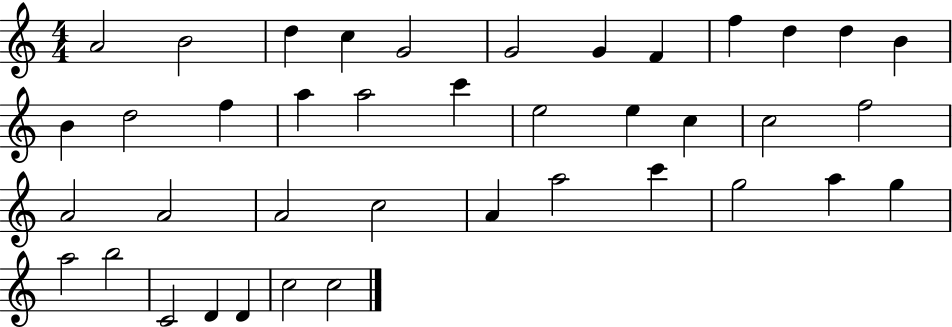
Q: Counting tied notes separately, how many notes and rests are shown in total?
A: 40